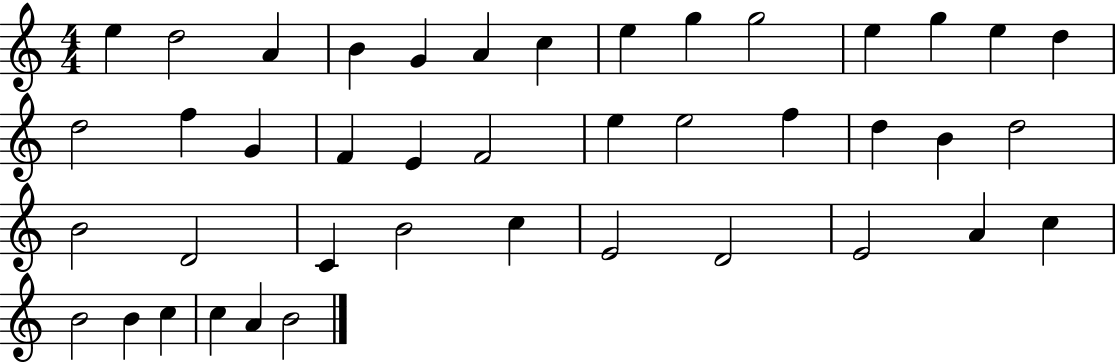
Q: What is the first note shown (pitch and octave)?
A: E5